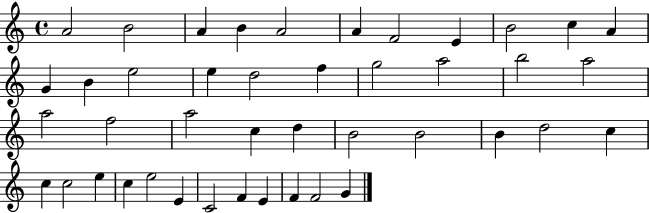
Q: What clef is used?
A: treble